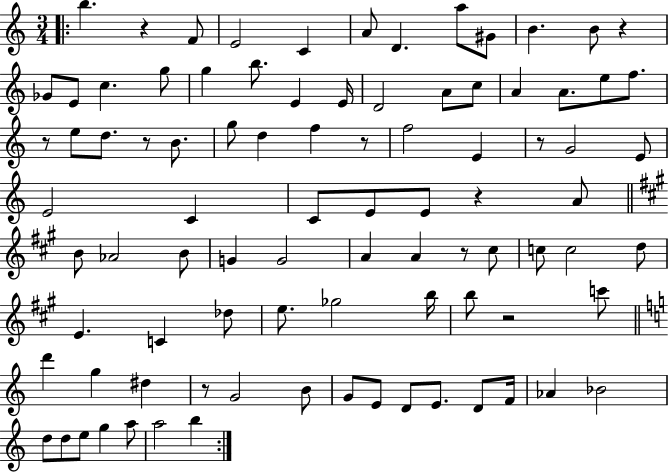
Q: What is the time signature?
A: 3/4